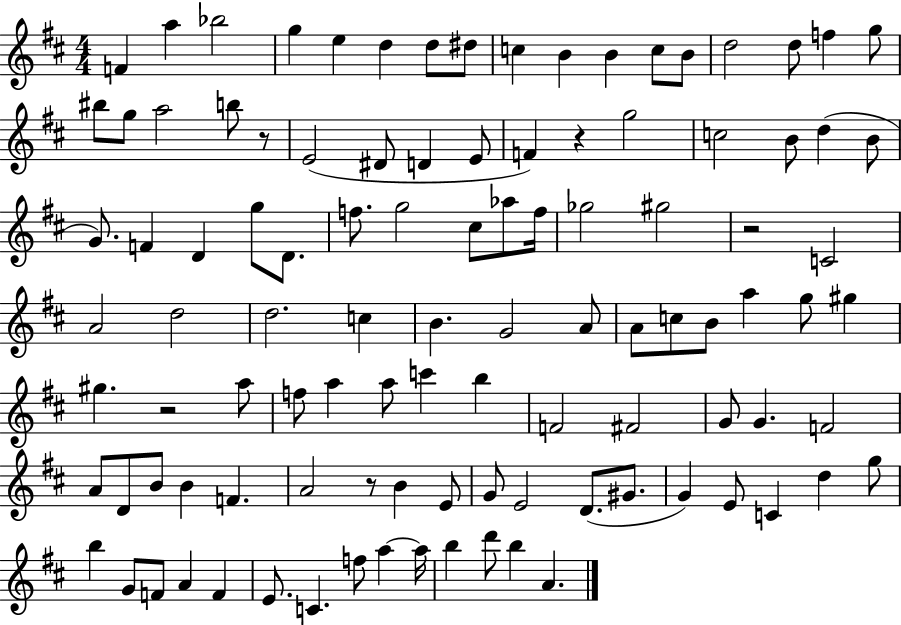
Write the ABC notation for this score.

X:1
T:
M:4/4
L:1/8
K:D
=F2 a2 _b4 | g2 e2 d2 d ^d | =c2 B2 B2 =c B | d4 d =f2 g |
^b g a4 =b z | (E4 ^D =D2 E | =F2) z2 g4 | =c4 B (d2 B |
G3/2) =F2 D2 g D3/2 | =f3/2 g4 c _a =f/2 | _g4 ^g4 | z4 =C4 |
A4 d4 | d6 =c2 | B3 G4 A | A =c B a2 g ^g2 |
^g3 z4 a | =f a2 a =c'2 b2 | =F4 ^F4 | G G3 =F4 |
A D B B2 =F3 | A4 z B2 E | G E4 (D3/2 ^G3/2 | G2) E =C2 d2 g |
b2 G =F A2 =F2 | E3/2 =C3 =f a2- a/2 | b2 d' b2 A3 |]